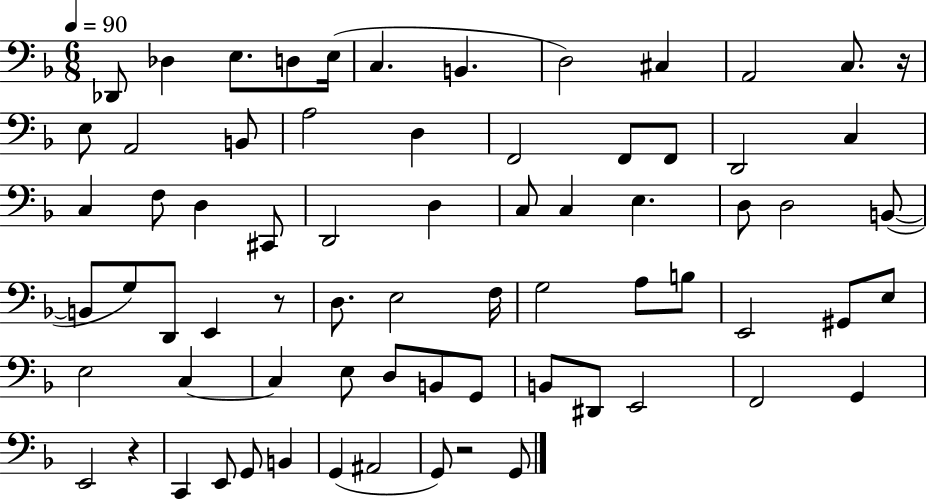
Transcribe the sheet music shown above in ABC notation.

X:1
T:
M:6/8
L:1/8
Q:1/4=90
K:F clef=bass
_D,, _D,2 E,3/2 =D, (E,/2 | C,3 =B,,3 | D,4) ^C,2 | A,,4 C,3/2 z/2 |
E, A,,4 =B,, | A,4 D,2 | F,,4 F,, F,, | D,,4 C,2 |
C,2 F, D,2 ^C,, | D,,4 D,2 | C, C,2 E,3 | D, D,4 (=B,,- |
=B,, G,) D,, E,,2 z | D,3/2 E,4 F,/2 | G,4 A, =B, | E,,4 ^G,, E, |
E,4 C,2- | C,2 E, D, =B,, G,, | =B,, ^D,, E,,4 | F,,4 G,,2 |
E,,4 z2 | C,,2 E,, G,, =B,,2 | (G,,2 ^A,,4 | G,,) z4 G,, |]